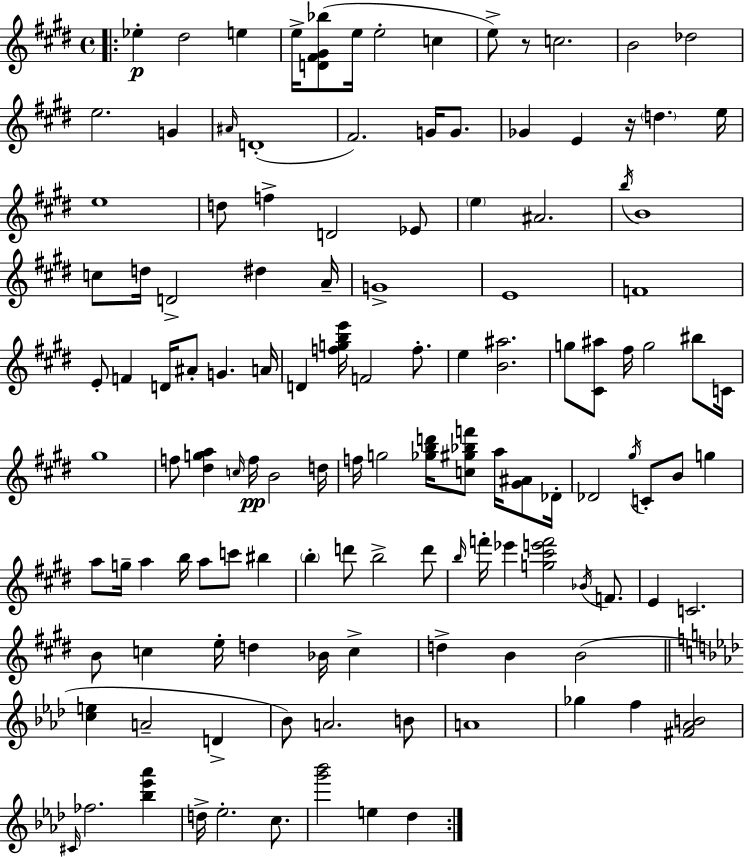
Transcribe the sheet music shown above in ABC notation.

X:1
T:
M:C
L:1/8
K:E
|: !p!._e2 d4 =e2 | !accent!e/2 ([=DFG_b] e/2 .e4 =c2 | !accent!e) z =c6 | B4 _d4 |
e6 =G2 | {^A/2} (.=D8 | F6) =G/2 =G3/2 | _G2 E2 z/2 =d3 e/2 |
e8 | =d !accent!=f2 =D4 _E | e2 ^A6 | {/b/2} B8 |
=c =d/2 !accent!=D4 ^d2 !tenuto!A/2 | !accent!=G8 | E8 | =F8 |
.E =F2 =D/2 .^A =G3 =A/2 | =D2 [=f=gbe']/2 =F4 .=f3/2 | e2 [B^a]6 | =g [C^a] f/2 =g4 ^b =C/2 |
g8 | =f [d=ga]2 {=c/2} !pp!=f/2 B4 =d/2 | =f/2 =g4 [_gb=d']/2 [=c^g_b=f'] a/2 [^G^A] ._D/2 | _D4 {/g/2} .=C B =g2 |
a !tenuto!=g/2 a2 b/2 a =c' ^b2 | .b2 =d' !accent!b4 =d' | {b/2} .=f'/2 _e'2 [=gc'=e'=f']4 {/_B/2} =F3/2 | E2 =C6 |
B =c2 .e/2 =d2 _B/2 !accent!=c2 | !accent!=d2 B2 (B4 ||
K:Ab
[c=e]2 !tenuto!=A4 !accent!=D2 | B) =A6 =B | =A8 | _g2 f2 [^FA=B]4 |
{^C/2} _f6 [be'a']2 | !accent!=d/2 .e6 c3/2 | [g'b']4 =e2 d2 :|